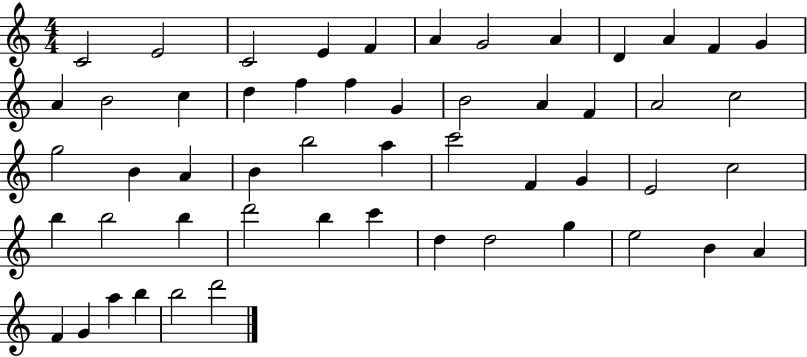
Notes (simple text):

C4/h E4/h C4/h E4/q F4/q A4/q G4/h A4/q D4/q A4/q F4/q G4/q A4/q B4/h C5/q D5/q F5/q F5/q G4/q B4/h A4/q F4/q A4/h C5/h G5/h B4/q A4/q B4/q B5/h A5/q C6/h F4/q G4/q E4/h C5/h B5/q B5/h B5/q D6/h B5/q C6/q D5/q D5/h G5/q E5/h B4/q A4/q F4/q G4/q A5/q B5/q B5/h D6/h